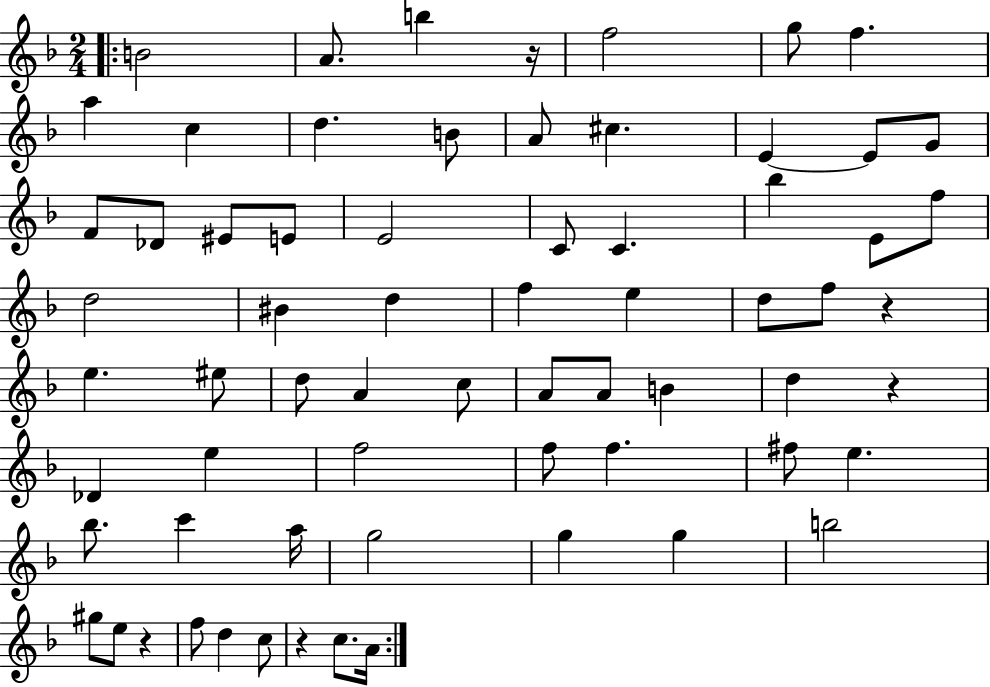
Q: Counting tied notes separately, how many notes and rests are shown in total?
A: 67